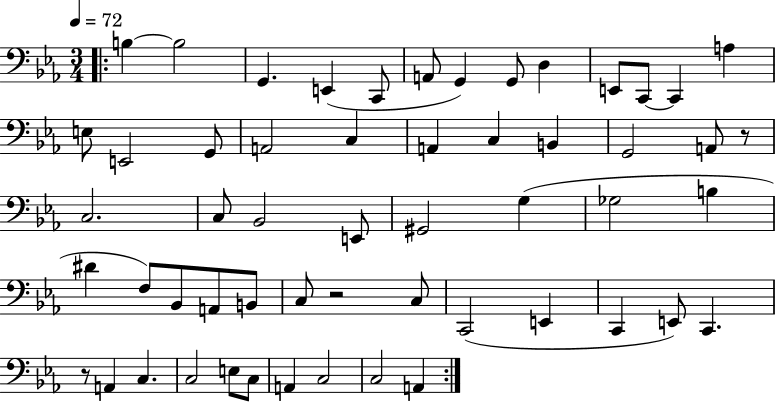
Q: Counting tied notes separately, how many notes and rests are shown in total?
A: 55